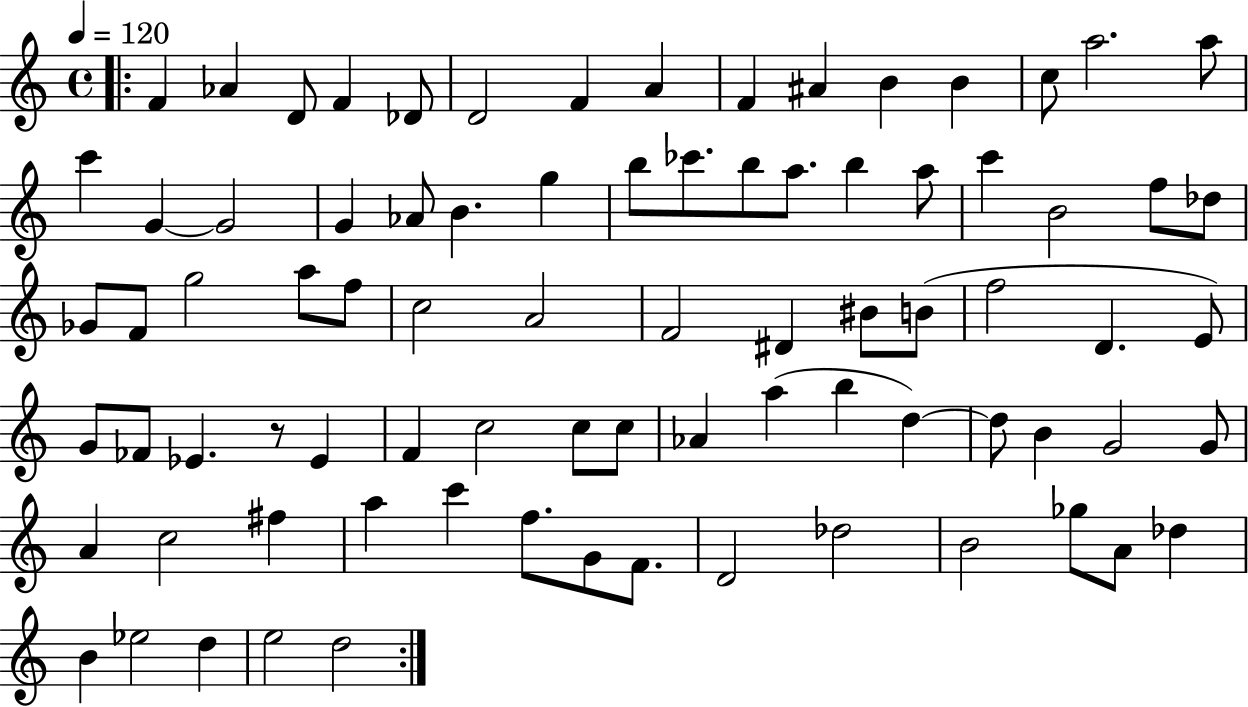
{
  \clef treble
  \time 4/4
  \defaultTimeSignature
  \key c \major
  \tempo 4 = 120
  \repeat volta 2 { \bar ".|:" f'4 aes'4 d'8 f'4 des'8 | d'2 f'4 a'4 | f'4 ais'4 b'4 b'4 | c''8 a''2. a''8 | \break c'''4 g'4~ g'2 | g'4 aes'8 b'4. g''4 | b''8 ces'''8. b''8 a''8. b''4 a''8 | c'''4 b'2 f''8 des''8 | \break ges'8 f'8 g''2 a''8 f''8 | c''2 a'2 | f'2 dis'4 bis'8 b'8( | f''2 d'4. e'8) | \break g'8 fes'8 ees'4. r8 ees'4 | f'4 c''2 c''8 c''8 | aes'4 a''4( b''4 d''4~) | d''8 b'4 g'2 g'8 | \break a'4 c''2 fis''4 | a''4 c'''4 f''8. g'8 f'8. | d'2 des''2 | b'2 ges''8 a'8 des''4 | \break b'4 ees''2 d''4 | e''2 d''2 | }
}